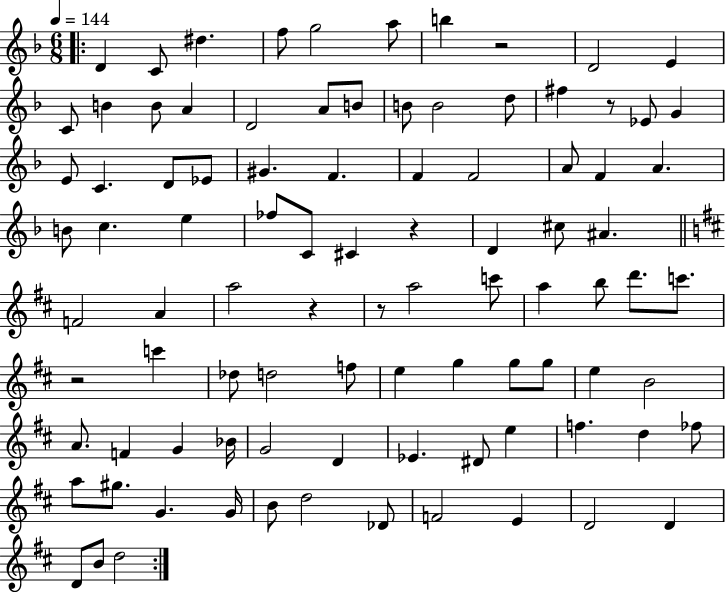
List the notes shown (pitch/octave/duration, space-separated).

D4/q C4/e D#5/q. F5/e G5/h A5/e B5/q R/h D4/h E4/q C4/e B4/q B4/e A4/q D4/h A4/e B4/e B4/e B4/h D5/e F#5/q R/e Eb4/e G4/q E4/e C4/q. D4/e Eb4/e G#4/q. F4/q. F4/q F4/h A4/e F4/q A4/q. B4/e C5/q. E5/q Fb5/e C4/e C#4/q R/q D4/q C#5/e A#4/q. F4/h A4/q A5/h R/q R/e A5/h C6/e A5/q B5/e D6/e. C6/e. R/h C6/q Db5/e D5/h F5/e E5/q G5/q G5/e G5/e E5/q B4/h A4/e. F4/q G4/q Bb4/s G4/h D4/q Eb4/q. D#4/e E5/q F5/q. D5/q Fb5/e A5/e G#5/e. G4/q. G4/s B4/e D5/h Db4/e F4/h E4/q D4/h D4/q D4/e B4/e D5/h